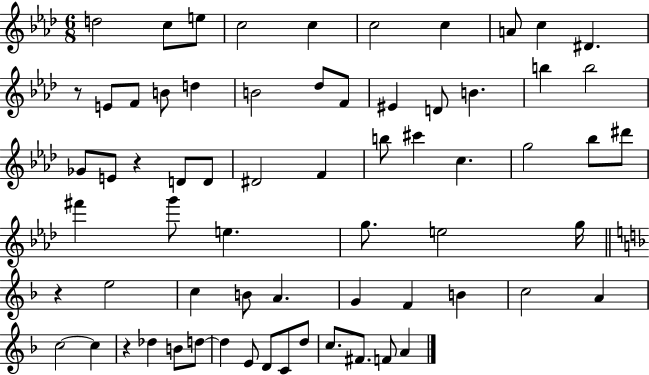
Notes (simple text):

D5/h C5/e E5/e C5/h C5/q C5/h C5/q A4/e C5/q D#4/q. R/e E4/e F4/e B4/e D5/q B4/h Db5/e F4/e E#4/q D4/e B4/q. B5/q B5/h Gb4/e E4/e R/q D4/e D4/e D#4/h F4/q B5/e C#6/q C5/q. G5/h Bb5/e D#6/e F#6/q G6/e E5/q. G5/e. E5/h G5/s R/q E5/h C5/q B4/e A4/q. G4/q F4/q B4/q C5/h A4/q C5/h C5/q R/q Db5/q B4/e D5/e D5/q E4/e D4/e C4/e D5/e C5/e. F#4/e. F4/e A4/q